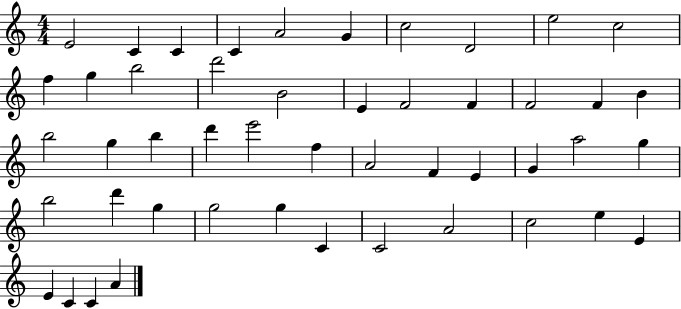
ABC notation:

X:1
T:
M:4/4
L:1/8
K:C
E4 C2 C2 | C2 A4 G2 | c4 D4 | e4 c4 |
f2 g2 b4 | d'4 B4 | E2 F4 F2 | F4 F2 B2 |
b4 g2 b2 | d'2 e'4 f2 | A4 F2 E2 | G2 a4 g2 |
b4 d'2 g2 | g4 g2 C2 | C4 A4 | c4 e2 E2 |
E2 C2 C2 A2 |]